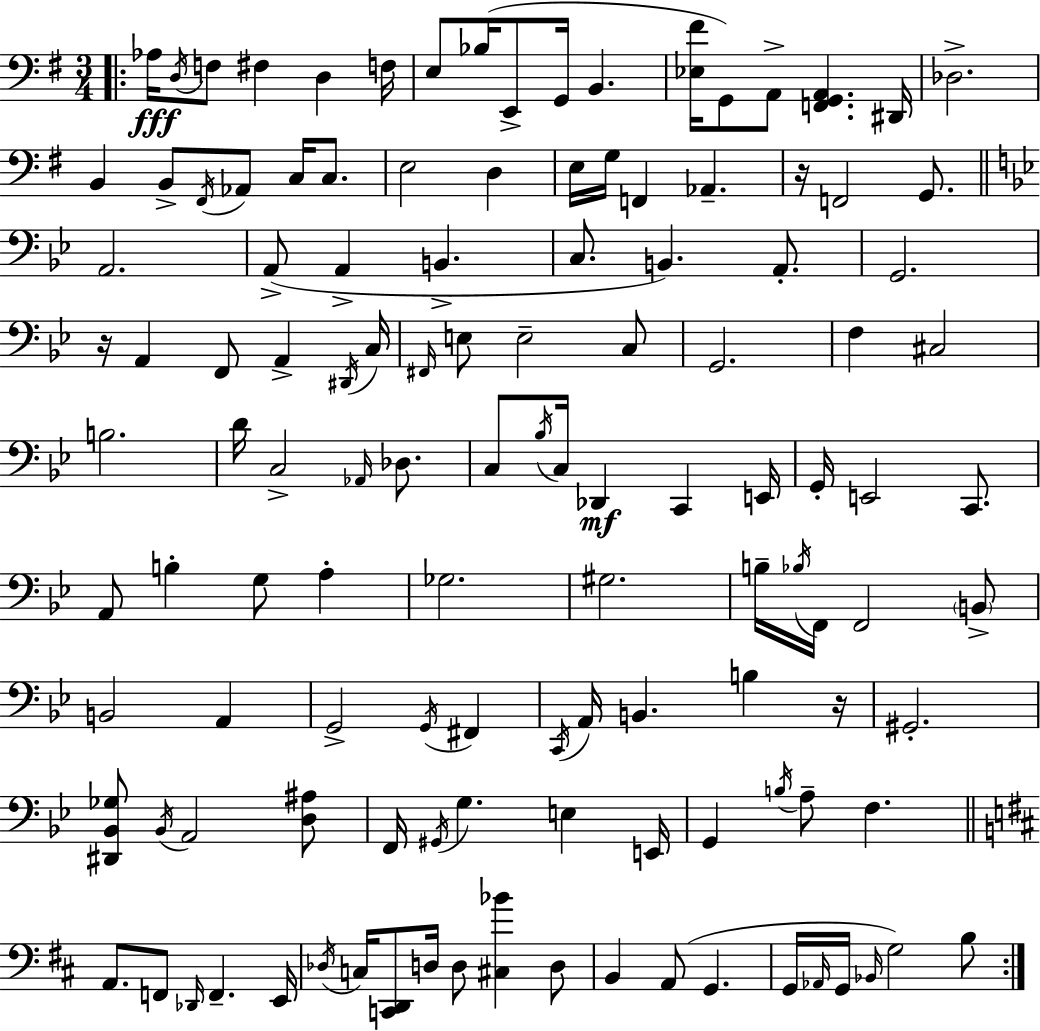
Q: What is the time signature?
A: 3/4